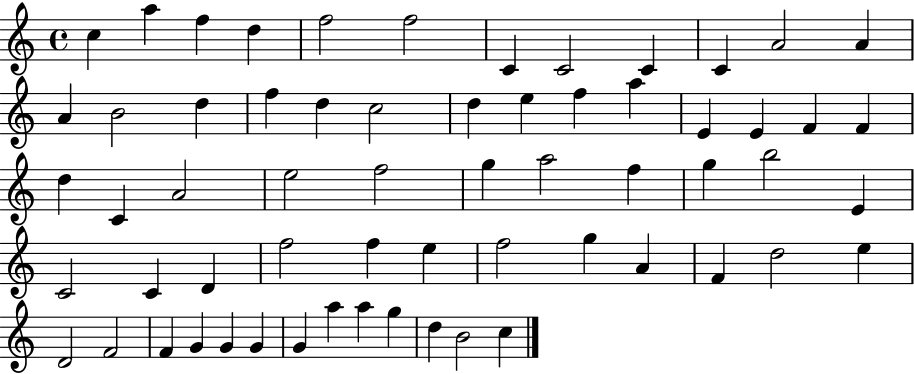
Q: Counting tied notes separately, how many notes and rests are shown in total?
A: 62